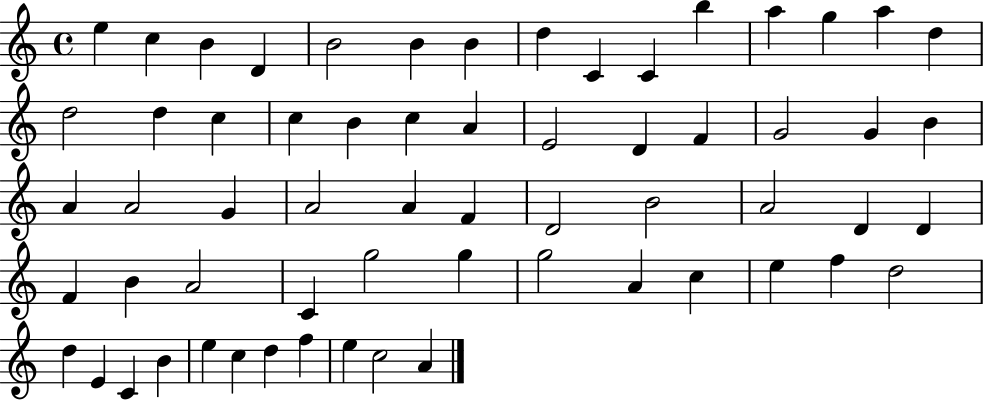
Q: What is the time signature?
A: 4/4